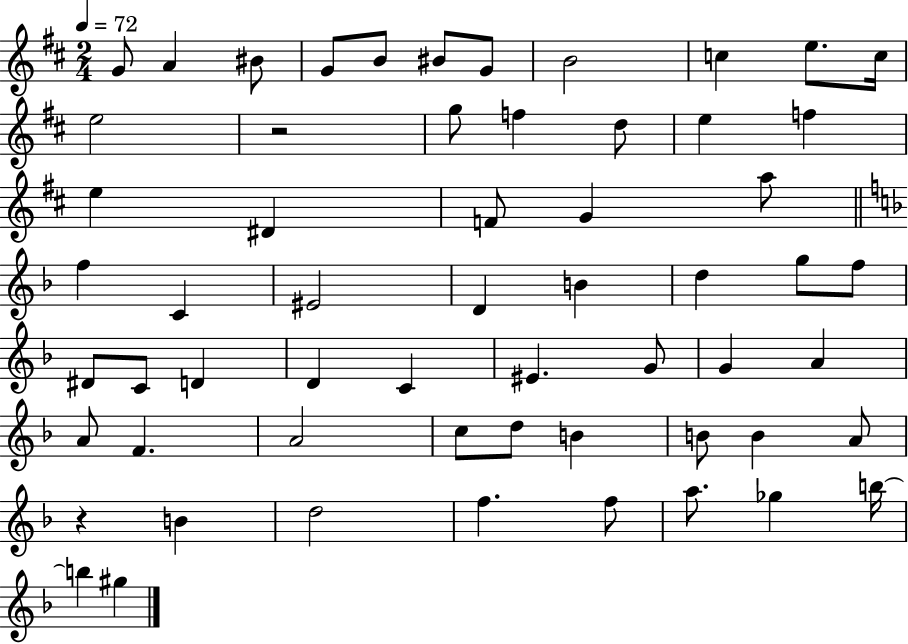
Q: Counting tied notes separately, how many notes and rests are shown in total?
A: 59